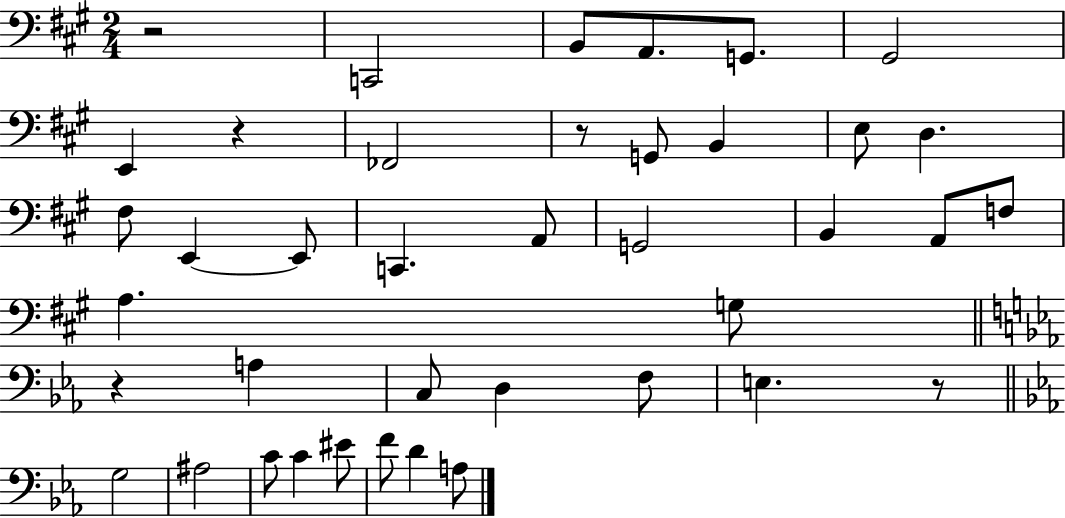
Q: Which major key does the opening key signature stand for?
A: A major